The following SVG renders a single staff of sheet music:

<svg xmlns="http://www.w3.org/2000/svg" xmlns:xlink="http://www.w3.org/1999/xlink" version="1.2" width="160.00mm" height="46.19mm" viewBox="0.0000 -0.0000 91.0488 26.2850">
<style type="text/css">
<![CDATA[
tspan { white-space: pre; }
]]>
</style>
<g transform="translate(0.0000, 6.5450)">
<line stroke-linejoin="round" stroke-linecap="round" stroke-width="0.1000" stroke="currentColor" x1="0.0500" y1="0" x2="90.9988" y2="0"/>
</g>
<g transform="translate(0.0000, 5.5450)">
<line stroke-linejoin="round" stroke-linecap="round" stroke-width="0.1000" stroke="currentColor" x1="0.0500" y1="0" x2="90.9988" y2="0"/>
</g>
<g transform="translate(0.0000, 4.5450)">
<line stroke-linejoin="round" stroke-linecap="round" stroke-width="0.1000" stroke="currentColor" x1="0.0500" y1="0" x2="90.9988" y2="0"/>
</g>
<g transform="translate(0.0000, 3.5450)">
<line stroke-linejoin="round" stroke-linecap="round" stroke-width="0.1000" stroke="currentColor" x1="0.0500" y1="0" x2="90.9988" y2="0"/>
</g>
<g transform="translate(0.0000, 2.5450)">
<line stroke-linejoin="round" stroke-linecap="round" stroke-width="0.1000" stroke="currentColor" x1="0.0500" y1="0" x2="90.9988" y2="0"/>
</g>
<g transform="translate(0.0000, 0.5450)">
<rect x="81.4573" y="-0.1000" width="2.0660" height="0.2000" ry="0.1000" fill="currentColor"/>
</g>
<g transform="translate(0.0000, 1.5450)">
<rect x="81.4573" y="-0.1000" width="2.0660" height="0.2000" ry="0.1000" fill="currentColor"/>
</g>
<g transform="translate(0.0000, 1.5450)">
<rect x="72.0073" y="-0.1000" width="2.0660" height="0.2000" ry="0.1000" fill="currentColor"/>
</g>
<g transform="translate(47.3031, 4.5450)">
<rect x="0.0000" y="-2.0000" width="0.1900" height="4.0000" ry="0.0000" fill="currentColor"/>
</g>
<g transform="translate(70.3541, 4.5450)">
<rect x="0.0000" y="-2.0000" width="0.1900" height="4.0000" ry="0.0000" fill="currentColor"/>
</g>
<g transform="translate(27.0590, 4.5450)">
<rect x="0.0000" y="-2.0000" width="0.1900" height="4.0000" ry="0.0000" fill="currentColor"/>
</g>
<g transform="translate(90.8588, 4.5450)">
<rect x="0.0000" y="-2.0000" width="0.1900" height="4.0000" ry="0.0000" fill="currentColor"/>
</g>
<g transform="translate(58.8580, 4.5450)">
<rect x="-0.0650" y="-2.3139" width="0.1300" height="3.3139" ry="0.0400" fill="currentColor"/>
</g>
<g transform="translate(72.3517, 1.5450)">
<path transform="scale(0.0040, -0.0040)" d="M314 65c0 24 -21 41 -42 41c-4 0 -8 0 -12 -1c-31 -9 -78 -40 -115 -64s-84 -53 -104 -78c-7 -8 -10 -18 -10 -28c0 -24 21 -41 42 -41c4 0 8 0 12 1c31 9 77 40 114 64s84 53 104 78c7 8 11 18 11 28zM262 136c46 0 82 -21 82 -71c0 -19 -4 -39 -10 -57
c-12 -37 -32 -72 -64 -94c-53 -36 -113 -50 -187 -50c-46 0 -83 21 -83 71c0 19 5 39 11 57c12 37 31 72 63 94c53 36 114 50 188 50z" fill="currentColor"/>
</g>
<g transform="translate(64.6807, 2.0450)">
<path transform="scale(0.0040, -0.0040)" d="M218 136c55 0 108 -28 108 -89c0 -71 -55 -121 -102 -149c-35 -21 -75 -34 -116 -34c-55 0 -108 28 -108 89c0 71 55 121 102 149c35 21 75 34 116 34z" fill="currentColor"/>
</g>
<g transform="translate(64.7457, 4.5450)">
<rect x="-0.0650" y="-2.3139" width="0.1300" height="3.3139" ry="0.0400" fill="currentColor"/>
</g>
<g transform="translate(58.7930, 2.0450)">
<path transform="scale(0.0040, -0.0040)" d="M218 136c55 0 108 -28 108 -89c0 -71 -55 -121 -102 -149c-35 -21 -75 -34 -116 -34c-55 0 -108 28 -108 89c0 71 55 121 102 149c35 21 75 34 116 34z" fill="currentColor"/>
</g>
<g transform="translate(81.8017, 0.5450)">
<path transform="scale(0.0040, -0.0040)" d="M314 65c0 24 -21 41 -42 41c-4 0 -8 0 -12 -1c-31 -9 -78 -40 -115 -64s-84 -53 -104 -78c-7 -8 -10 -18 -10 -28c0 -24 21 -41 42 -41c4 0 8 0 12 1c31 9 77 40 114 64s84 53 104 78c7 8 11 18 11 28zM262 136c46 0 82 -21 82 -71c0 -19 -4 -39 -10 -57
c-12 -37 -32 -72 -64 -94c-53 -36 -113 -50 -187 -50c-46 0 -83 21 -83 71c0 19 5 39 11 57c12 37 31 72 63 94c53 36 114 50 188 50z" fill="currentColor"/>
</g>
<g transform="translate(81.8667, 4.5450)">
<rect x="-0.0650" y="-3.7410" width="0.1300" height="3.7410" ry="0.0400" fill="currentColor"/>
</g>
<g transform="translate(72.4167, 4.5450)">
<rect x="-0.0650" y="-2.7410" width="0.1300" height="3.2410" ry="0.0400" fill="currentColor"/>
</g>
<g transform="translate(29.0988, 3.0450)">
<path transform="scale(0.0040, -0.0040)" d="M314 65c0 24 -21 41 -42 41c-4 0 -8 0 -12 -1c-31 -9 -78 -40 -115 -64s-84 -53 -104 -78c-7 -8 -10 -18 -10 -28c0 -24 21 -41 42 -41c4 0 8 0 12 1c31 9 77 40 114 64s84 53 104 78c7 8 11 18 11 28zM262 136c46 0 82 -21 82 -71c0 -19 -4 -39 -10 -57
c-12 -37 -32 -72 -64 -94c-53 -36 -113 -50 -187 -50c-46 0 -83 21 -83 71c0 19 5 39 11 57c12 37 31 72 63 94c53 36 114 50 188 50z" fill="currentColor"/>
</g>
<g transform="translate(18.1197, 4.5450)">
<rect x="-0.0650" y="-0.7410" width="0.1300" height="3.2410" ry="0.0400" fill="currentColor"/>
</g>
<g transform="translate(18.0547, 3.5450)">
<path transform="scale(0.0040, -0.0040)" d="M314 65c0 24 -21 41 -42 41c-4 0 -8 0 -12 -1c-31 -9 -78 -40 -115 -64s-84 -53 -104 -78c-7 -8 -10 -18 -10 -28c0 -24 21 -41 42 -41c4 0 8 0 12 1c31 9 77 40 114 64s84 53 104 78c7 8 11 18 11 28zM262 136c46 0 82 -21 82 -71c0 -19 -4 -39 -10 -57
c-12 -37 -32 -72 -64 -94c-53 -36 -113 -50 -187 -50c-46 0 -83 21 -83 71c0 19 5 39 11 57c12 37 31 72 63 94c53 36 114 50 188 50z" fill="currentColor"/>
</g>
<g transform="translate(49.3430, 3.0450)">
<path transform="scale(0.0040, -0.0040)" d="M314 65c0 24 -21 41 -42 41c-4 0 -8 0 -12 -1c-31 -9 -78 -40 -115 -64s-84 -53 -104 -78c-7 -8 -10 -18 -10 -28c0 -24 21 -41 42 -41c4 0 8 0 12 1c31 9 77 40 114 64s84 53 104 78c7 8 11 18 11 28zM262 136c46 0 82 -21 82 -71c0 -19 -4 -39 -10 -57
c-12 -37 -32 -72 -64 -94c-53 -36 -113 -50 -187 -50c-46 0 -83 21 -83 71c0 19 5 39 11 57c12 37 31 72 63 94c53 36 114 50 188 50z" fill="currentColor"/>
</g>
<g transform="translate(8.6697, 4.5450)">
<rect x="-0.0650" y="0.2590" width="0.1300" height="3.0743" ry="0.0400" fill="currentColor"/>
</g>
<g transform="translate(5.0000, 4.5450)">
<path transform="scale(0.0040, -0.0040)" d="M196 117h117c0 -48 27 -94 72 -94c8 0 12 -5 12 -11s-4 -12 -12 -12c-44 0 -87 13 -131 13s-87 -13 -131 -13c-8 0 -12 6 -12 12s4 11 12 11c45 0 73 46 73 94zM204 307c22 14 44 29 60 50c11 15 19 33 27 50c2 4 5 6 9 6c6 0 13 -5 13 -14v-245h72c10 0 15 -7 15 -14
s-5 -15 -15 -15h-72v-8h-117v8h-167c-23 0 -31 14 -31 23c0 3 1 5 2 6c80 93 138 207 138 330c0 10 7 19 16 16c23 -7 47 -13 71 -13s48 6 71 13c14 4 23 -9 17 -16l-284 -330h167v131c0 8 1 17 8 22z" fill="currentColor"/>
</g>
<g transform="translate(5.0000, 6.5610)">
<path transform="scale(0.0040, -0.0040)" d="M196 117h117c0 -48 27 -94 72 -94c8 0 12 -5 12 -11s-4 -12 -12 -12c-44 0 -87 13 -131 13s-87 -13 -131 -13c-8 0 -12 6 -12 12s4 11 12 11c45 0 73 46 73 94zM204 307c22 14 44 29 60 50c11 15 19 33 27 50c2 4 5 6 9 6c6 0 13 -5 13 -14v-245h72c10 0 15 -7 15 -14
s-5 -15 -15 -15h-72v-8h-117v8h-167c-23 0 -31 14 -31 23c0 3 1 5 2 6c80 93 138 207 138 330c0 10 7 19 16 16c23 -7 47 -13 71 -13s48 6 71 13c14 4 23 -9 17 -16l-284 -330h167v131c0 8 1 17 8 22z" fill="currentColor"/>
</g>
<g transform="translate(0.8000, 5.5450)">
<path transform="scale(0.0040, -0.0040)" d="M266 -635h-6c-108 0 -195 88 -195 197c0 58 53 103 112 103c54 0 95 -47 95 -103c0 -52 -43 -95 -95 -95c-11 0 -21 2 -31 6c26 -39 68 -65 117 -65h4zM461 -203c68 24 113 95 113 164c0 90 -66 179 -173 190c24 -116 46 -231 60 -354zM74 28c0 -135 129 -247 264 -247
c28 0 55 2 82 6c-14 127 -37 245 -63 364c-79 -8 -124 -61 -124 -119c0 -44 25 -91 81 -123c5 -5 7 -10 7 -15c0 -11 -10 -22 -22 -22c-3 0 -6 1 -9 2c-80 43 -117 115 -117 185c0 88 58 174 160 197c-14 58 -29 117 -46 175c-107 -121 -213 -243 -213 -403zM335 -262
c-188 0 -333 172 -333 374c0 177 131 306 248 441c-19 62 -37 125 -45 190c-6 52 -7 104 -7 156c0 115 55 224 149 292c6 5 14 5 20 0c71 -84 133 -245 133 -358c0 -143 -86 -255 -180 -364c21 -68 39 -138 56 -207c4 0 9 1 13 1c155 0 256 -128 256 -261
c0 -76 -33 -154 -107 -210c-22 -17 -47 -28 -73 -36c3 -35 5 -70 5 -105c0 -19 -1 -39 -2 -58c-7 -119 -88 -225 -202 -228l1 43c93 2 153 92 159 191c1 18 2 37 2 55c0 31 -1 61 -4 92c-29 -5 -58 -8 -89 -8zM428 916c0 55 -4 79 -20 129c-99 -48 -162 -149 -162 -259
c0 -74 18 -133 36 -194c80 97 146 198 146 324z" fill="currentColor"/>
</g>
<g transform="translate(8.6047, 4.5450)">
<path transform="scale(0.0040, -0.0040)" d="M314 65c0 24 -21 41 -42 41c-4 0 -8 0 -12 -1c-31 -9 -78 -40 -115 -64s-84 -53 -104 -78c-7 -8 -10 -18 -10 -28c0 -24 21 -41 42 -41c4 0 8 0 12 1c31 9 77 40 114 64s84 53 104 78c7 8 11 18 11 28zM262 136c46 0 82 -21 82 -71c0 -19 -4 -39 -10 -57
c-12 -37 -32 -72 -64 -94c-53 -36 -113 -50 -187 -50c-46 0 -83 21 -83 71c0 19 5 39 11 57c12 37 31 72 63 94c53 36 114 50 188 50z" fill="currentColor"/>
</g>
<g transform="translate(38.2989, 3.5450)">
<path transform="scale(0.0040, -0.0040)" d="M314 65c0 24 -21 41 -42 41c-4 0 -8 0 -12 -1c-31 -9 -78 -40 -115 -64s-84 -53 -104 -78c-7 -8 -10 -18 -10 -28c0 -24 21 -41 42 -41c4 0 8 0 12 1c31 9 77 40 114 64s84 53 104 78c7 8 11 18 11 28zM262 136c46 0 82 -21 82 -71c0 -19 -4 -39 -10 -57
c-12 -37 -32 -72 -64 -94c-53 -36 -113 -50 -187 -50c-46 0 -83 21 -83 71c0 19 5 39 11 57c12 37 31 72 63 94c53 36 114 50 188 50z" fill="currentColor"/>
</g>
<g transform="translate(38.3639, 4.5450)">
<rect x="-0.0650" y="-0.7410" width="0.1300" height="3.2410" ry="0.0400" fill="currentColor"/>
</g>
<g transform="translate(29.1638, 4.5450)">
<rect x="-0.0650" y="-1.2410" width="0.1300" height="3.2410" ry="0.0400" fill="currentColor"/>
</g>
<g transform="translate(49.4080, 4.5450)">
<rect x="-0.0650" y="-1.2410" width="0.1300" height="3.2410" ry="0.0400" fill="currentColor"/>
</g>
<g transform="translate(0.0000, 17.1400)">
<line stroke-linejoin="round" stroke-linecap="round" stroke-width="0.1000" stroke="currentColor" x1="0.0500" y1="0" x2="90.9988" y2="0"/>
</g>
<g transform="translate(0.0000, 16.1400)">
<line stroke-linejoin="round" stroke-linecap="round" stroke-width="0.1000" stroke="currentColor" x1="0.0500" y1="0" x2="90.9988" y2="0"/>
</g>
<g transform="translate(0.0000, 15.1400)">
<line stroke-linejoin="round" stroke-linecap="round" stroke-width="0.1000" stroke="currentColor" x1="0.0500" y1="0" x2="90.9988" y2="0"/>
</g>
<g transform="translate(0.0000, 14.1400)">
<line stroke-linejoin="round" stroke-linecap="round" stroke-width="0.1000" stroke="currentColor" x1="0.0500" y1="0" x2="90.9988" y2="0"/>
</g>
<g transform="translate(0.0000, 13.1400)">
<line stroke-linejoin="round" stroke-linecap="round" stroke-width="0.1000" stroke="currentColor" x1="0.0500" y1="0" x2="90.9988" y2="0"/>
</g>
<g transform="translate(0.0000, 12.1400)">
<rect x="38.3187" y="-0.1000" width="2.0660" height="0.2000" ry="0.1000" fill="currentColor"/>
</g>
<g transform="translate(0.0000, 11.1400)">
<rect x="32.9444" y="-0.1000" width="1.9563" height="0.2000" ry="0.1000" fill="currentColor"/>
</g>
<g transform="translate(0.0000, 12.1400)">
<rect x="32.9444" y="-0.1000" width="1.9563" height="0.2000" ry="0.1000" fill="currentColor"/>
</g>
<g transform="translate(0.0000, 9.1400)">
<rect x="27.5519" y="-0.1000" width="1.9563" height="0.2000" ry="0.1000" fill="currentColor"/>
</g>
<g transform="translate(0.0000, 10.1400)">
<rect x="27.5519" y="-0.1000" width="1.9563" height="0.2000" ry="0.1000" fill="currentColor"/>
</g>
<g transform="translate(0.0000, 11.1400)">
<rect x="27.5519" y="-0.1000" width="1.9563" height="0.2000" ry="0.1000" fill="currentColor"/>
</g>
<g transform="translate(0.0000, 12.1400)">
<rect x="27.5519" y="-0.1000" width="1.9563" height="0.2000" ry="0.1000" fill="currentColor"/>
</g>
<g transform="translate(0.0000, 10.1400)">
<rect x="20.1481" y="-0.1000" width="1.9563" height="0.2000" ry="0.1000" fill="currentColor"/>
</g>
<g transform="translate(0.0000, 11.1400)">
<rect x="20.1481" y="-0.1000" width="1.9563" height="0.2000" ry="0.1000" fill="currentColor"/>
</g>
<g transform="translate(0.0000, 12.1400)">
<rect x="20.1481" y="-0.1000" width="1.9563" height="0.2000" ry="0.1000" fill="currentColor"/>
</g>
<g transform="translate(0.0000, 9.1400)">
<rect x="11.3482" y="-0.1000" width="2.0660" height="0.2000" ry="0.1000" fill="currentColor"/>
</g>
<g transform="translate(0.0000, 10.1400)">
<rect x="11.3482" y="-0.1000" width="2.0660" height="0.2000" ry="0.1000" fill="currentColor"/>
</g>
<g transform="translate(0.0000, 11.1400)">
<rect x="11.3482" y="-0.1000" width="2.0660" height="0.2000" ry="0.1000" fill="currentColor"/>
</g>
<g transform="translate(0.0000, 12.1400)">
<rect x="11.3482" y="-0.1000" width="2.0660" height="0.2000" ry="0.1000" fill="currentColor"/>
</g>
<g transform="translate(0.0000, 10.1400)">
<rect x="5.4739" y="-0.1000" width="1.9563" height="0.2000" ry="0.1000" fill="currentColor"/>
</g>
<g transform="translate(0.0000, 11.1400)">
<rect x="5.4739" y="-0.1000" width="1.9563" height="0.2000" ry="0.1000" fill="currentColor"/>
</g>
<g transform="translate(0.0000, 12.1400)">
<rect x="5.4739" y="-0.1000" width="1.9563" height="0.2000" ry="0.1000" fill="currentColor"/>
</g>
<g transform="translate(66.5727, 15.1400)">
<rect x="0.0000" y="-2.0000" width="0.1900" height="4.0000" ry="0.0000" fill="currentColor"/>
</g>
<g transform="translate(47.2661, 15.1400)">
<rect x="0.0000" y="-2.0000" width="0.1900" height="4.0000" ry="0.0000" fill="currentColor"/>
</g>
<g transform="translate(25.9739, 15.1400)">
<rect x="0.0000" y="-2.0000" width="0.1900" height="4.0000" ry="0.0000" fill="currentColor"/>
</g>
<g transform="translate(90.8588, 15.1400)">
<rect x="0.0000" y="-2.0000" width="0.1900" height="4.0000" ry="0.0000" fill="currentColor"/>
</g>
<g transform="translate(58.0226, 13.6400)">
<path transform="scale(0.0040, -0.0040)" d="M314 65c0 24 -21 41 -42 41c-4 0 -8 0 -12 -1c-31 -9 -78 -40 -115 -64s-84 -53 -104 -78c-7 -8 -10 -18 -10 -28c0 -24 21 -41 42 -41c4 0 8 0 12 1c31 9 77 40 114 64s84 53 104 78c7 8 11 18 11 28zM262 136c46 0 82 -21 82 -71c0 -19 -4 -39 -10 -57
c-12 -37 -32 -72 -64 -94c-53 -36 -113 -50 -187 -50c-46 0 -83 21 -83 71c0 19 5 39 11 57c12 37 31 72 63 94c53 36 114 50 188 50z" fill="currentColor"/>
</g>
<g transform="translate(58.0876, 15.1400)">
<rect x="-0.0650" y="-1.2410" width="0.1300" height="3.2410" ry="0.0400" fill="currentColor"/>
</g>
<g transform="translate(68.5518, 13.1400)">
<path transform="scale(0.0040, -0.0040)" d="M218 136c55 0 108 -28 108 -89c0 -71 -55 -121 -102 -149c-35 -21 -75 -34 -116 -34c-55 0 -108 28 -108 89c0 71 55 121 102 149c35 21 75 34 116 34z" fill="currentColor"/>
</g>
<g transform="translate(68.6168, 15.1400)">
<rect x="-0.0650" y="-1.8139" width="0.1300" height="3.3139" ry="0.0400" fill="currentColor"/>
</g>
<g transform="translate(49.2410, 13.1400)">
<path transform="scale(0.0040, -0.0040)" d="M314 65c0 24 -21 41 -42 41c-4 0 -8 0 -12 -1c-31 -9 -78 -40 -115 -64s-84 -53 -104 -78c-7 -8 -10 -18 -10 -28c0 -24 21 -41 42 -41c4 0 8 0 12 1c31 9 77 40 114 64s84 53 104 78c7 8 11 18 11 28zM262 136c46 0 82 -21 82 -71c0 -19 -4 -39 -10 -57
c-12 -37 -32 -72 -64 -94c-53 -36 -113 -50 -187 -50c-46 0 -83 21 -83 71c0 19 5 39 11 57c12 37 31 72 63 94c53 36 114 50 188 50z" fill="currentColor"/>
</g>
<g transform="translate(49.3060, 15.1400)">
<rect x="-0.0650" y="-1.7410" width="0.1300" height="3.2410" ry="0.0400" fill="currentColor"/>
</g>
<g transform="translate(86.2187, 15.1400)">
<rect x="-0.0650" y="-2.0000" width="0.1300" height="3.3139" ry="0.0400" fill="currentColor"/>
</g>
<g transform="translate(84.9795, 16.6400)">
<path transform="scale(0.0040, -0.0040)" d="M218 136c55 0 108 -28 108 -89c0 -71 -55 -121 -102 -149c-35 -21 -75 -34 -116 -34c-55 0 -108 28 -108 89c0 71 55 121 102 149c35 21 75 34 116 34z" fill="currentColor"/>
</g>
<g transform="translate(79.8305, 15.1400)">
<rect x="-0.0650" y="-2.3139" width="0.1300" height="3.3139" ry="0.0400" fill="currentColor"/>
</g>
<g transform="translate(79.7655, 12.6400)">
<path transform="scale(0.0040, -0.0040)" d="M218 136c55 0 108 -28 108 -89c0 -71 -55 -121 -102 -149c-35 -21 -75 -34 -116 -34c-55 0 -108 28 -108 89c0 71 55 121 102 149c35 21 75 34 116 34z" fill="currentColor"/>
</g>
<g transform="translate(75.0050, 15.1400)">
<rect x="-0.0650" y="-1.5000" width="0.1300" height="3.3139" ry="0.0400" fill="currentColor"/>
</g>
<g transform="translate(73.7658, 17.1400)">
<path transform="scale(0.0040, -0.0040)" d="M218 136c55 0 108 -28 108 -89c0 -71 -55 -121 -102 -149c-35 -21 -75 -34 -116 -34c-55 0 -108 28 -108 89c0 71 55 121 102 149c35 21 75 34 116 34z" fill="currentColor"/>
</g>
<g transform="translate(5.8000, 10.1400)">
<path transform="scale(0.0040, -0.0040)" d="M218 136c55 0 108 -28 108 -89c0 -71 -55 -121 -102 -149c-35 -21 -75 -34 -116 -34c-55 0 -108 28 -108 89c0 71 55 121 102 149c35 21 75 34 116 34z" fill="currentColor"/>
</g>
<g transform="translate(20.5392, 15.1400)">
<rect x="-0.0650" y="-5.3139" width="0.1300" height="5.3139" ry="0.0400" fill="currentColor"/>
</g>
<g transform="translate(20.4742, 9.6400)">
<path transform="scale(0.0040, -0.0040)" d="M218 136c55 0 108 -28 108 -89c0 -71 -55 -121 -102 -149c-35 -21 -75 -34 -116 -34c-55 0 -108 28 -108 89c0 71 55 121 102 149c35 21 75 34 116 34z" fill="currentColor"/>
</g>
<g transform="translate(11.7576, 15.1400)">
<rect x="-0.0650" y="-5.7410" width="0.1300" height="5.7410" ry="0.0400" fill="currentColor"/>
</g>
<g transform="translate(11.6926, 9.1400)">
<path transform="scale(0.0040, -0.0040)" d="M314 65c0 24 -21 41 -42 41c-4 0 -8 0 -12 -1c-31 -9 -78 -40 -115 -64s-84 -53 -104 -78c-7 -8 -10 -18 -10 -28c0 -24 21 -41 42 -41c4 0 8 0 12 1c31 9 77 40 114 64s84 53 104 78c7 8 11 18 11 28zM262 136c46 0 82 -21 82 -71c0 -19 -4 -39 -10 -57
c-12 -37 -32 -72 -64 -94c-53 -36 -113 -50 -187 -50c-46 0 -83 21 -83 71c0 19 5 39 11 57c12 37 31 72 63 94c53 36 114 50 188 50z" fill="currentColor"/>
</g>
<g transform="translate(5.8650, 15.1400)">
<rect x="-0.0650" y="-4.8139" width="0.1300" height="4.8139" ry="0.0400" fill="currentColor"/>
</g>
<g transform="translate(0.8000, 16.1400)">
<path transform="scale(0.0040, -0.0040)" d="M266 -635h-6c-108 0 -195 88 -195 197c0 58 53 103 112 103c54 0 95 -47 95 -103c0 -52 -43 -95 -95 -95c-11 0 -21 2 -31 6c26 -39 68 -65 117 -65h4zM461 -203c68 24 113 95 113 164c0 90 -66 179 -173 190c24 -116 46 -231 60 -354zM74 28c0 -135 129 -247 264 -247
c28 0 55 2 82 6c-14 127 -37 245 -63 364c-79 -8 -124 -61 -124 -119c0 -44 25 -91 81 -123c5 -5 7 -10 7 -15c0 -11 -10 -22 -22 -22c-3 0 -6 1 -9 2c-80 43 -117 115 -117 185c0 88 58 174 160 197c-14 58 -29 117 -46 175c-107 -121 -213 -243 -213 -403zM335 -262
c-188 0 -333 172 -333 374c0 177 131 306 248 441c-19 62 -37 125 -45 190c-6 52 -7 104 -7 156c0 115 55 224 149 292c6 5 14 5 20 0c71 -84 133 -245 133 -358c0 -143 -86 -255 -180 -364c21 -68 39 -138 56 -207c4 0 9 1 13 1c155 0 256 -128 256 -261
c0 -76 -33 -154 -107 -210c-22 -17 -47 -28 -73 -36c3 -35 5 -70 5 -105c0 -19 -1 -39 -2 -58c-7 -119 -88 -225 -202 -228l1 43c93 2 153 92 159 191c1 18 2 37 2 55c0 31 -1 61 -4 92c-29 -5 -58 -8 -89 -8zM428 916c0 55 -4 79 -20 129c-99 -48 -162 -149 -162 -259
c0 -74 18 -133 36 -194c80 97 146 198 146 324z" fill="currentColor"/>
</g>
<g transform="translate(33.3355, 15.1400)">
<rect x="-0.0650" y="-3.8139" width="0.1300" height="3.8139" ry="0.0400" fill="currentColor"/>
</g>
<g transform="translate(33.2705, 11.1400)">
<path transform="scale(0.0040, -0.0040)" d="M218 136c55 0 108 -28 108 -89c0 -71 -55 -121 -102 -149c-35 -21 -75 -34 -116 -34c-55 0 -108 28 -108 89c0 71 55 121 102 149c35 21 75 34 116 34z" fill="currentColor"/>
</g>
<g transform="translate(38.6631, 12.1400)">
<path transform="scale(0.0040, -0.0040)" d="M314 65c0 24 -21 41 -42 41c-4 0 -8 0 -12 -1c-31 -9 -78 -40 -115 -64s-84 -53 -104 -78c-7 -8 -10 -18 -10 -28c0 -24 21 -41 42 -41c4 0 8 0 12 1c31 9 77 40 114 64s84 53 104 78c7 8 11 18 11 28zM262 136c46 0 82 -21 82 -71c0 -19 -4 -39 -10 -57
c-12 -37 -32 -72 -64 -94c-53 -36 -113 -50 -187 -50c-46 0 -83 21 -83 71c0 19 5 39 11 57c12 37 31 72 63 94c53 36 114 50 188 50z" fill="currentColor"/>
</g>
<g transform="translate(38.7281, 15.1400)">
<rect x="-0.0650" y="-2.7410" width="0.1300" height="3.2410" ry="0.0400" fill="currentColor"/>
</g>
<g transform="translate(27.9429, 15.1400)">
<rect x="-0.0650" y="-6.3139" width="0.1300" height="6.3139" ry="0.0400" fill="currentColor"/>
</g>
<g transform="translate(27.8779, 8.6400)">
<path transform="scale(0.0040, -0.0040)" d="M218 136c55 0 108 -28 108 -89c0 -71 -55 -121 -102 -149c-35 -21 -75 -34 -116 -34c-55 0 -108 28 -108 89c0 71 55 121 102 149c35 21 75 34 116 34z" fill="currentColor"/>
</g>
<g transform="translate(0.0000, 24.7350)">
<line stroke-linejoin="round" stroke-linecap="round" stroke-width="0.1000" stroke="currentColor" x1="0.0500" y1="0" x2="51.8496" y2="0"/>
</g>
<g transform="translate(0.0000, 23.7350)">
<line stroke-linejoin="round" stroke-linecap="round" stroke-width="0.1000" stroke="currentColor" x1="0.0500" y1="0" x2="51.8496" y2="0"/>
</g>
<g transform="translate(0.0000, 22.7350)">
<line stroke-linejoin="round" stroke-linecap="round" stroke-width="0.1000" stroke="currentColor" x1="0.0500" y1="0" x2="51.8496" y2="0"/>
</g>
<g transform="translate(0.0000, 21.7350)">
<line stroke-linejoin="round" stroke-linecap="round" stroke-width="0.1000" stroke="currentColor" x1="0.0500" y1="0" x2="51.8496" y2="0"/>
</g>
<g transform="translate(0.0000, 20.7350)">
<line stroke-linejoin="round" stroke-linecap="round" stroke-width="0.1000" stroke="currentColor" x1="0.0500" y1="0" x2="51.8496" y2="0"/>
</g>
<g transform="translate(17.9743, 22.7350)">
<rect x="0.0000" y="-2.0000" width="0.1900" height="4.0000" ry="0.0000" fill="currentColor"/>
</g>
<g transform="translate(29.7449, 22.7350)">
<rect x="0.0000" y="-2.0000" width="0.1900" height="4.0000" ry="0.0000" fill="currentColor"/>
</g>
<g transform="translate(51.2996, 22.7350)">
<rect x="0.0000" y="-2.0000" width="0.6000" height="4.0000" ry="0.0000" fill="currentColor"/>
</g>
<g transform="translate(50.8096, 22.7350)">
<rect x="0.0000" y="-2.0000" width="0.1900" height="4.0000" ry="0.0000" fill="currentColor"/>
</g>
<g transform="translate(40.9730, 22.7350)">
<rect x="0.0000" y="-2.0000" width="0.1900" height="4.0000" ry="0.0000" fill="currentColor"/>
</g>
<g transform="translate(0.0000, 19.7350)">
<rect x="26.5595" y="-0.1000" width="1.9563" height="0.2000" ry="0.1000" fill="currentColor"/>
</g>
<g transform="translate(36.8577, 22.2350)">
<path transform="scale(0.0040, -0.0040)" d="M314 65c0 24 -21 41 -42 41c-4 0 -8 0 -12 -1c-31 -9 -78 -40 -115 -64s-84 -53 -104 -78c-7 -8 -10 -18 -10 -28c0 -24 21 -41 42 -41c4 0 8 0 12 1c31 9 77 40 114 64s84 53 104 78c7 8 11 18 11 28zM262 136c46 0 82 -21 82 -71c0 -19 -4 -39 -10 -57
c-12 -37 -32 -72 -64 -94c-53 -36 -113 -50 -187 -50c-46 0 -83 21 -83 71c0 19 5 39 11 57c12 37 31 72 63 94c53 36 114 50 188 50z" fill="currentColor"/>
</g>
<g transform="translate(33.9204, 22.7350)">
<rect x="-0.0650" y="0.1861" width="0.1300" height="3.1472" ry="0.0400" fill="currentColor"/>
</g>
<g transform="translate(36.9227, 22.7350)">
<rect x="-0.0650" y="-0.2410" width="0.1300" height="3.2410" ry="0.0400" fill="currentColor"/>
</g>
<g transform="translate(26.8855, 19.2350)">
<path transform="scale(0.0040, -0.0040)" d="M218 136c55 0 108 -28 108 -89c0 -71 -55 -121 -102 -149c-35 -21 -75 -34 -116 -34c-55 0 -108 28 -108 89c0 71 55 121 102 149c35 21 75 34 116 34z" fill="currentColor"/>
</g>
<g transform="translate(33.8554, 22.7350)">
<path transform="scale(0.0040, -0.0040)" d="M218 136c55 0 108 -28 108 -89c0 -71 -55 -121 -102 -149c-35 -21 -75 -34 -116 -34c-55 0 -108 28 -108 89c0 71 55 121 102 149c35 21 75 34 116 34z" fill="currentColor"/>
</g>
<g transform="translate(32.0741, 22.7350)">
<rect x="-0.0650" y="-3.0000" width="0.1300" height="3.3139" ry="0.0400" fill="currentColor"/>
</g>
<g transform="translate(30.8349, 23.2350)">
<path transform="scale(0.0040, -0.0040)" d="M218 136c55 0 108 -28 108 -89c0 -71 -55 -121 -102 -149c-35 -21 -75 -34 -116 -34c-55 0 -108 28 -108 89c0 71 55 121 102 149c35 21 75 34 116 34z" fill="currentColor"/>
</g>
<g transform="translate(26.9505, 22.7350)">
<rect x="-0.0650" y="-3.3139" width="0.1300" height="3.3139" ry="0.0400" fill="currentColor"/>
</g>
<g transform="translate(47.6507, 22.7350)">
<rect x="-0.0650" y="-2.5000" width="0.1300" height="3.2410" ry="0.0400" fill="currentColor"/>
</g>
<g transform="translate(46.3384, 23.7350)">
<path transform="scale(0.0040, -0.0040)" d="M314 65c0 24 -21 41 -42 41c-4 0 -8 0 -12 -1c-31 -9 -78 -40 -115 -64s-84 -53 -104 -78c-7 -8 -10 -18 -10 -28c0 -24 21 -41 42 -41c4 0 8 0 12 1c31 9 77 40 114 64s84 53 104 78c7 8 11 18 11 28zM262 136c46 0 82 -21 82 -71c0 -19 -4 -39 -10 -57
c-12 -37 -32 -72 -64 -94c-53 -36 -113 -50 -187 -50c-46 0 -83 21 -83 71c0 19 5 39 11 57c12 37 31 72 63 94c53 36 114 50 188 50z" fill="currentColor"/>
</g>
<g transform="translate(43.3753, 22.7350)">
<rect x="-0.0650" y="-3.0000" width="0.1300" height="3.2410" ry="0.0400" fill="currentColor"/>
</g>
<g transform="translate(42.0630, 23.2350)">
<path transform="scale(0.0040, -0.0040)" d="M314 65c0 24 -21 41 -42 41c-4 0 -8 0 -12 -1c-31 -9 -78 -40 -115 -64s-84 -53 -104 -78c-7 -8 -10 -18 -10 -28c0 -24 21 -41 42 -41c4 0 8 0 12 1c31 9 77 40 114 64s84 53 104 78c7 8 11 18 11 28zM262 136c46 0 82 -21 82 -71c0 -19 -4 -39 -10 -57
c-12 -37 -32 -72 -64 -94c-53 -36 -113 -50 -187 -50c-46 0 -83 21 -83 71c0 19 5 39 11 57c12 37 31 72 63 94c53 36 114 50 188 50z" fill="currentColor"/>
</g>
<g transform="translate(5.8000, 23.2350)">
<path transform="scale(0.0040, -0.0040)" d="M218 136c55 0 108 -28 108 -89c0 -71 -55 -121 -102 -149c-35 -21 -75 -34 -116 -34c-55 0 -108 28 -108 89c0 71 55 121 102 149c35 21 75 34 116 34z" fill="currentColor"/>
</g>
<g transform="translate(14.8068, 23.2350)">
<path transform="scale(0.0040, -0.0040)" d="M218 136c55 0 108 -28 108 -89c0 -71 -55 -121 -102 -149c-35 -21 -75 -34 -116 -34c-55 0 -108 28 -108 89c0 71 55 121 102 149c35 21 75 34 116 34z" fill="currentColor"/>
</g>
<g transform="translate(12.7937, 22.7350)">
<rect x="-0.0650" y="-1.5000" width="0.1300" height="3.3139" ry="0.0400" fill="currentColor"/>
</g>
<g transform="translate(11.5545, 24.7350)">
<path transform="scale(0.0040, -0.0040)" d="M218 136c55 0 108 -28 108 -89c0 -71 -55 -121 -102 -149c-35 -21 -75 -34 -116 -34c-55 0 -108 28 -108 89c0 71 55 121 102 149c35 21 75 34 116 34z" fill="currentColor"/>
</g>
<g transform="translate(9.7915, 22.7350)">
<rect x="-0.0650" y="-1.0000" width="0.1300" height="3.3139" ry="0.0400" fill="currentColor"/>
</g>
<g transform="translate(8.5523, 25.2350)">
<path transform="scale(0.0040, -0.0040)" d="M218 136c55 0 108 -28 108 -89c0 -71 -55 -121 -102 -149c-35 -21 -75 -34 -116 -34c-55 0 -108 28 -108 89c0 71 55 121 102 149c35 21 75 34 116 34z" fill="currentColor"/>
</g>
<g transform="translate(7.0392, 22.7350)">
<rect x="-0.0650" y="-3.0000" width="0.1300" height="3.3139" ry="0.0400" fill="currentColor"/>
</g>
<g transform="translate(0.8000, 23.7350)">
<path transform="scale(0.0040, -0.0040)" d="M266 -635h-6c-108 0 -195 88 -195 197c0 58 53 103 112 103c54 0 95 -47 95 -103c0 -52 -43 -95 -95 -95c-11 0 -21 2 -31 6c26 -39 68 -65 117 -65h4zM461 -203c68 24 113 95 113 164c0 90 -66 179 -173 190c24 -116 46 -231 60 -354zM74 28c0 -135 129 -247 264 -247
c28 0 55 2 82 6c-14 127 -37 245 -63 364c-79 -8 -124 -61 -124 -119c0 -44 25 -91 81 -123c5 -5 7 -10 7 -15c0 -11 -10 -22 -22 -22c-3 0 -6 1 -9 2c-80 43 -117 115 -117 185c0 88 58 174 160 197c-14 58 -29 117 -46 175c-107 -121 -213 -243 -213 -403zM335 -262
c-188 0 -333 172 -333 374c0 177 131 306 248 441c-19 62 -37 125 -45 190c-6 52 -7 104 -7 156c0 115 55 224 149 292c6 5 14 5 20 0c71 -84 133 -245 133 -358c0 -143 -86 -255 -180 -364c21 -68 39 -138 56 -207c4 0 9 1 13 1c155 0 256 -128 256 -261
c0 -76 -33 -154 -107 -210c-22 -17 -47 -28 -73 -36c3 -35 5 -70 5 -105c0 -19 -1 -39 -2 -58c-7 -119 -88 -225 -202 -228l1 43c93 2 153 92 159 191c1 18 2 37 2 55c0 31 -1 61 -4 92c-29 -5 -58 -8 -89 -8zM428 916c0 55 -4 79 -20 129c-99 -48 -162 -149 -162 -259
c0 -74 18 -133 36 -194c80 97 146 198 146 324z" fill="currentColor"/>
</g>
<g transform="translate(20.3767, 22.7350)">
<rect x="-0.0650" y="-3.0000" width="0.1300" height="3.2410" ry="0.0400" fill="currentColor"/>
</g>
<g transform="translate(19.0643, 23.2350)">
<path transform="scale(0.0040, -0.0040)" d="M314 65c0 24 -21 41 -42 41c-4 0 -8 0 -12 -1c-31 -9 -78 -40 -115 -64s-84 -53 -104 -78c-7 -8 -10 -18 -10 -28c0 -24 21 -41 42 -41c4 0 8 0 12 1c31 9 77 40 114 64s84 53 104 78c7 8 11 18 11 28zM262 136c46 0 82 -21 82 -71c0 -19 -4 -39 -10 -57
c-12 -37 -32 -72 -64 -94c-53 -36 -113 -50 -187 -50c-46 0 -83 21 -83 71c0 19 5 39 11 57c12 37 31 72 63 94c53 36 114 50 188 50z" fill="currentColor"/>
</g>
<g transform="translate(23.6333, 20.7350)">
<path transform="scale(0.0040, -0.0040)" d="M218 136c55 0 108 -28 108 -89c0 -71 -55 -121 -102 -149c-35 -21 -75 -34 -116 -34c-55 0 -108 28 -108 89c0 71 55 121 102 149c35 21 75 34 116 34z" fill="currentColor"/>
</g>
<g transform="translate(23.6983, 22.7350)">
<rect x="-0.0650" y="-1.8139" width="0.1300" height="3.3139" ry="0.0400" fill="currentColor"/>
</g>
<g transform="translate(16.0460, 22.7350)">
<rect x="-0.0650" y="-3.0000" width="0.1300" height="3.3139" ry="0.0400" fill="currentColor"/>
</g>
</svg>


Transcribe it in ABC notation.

X:1
T:
M:4/4
L:1/8
K:C
B4 d4 | e4 d4 | e4 g2 g2 | a4 c'4 |
e'2 g'4 f'2 | a'2 c'2 a4 | f4 e4 | f2 E2 g2 F2 |
A2 D2 E2 A2 | A4 f2 b2 | A2 B2 c4 | A4 G4 |]